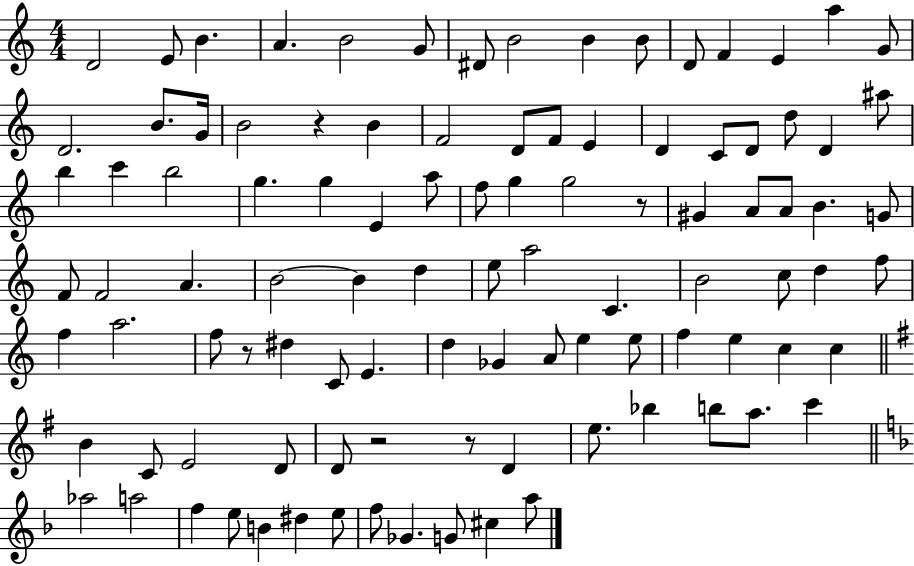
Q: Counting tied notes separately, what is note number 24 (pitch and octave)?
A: E4